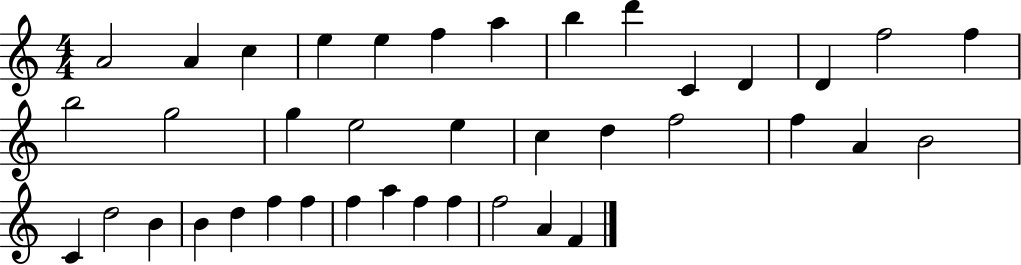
{
  \clef treble
  \numericTimeSignature
  \time 4/4
  \key c \major
  a'2 a'4 c''4 | e''4 e''4 f''4 a''4 | b''4 d'''4 c'4 d'4 | d'4 f''2 f''4 | \break b''2 g''2 | g''4 e''2 e''4 | c''4 d''4 f''2 | f''4 a'4 b'2 | \break c'4 d''2 b'4 | b'4 d''4 f''4 f''4 | f''4 a''4 f''4 f''4 | f''2 a'4 f'4 | \break \bar "|."
}